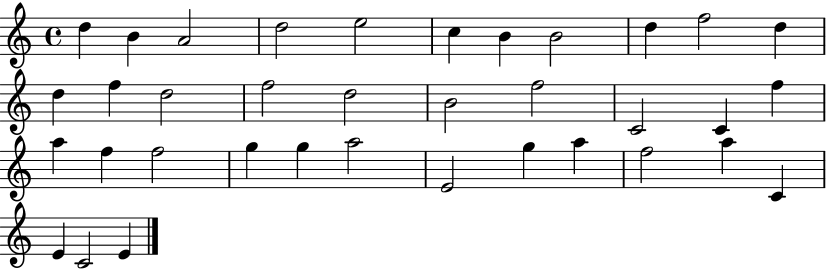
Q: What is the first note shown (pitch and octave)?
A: D5